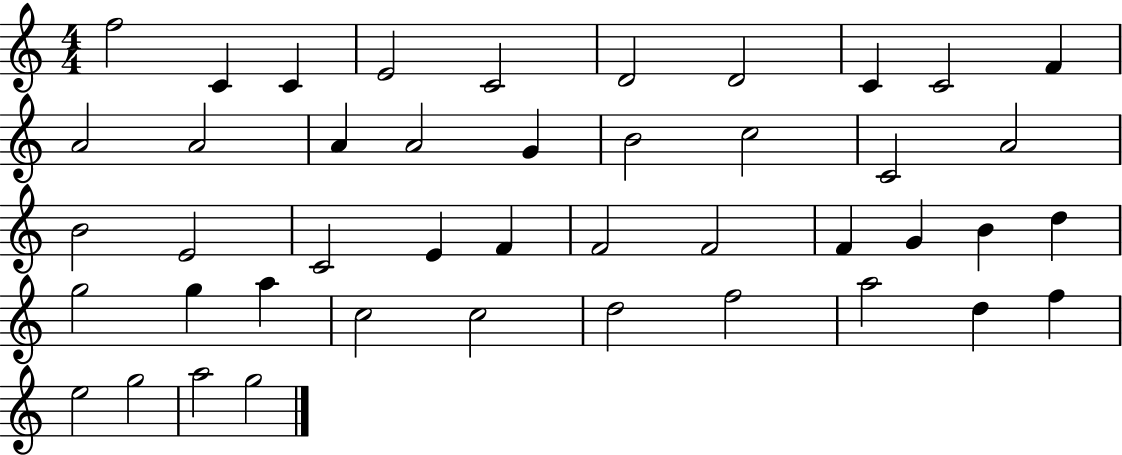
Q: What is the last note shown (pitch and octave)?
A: G5